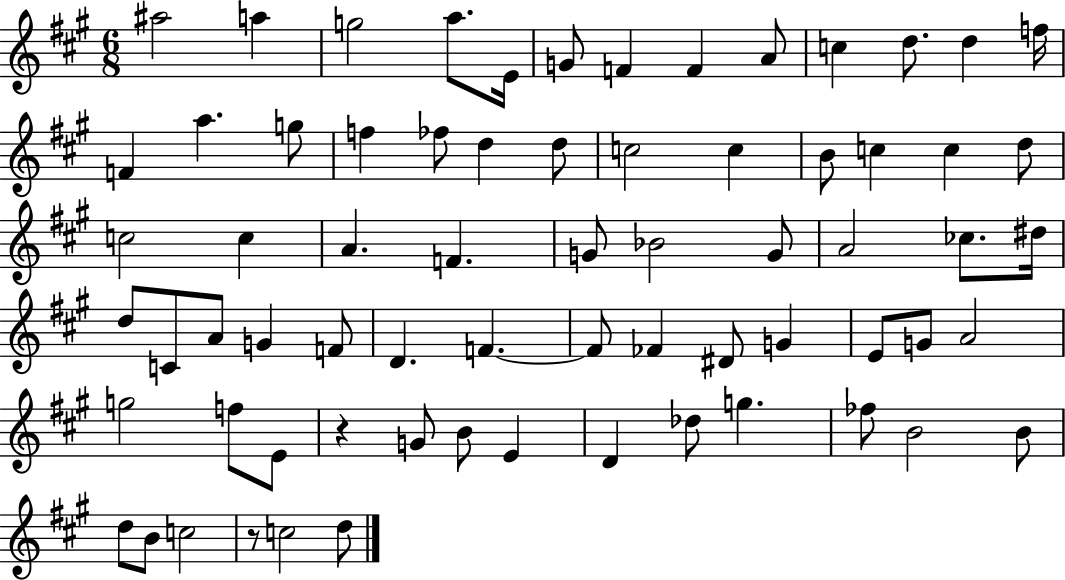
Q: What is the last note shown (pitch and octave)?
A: D5